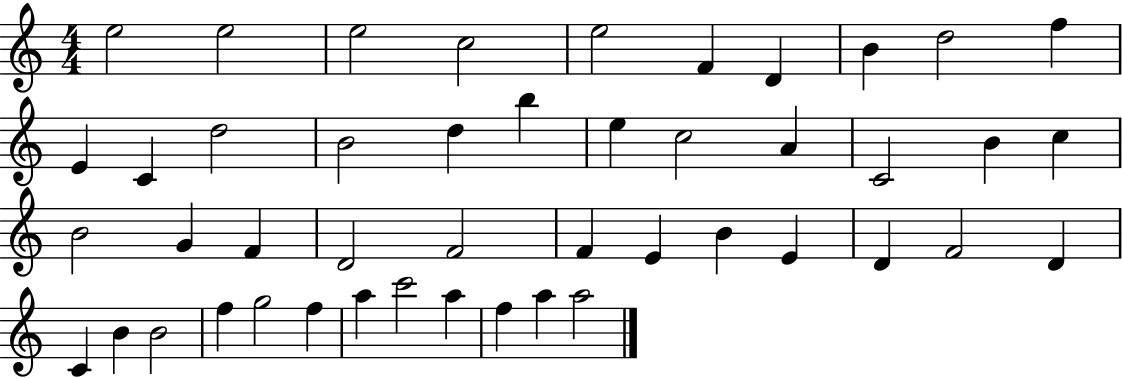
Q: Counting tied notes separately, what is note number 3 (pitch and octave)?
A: E5